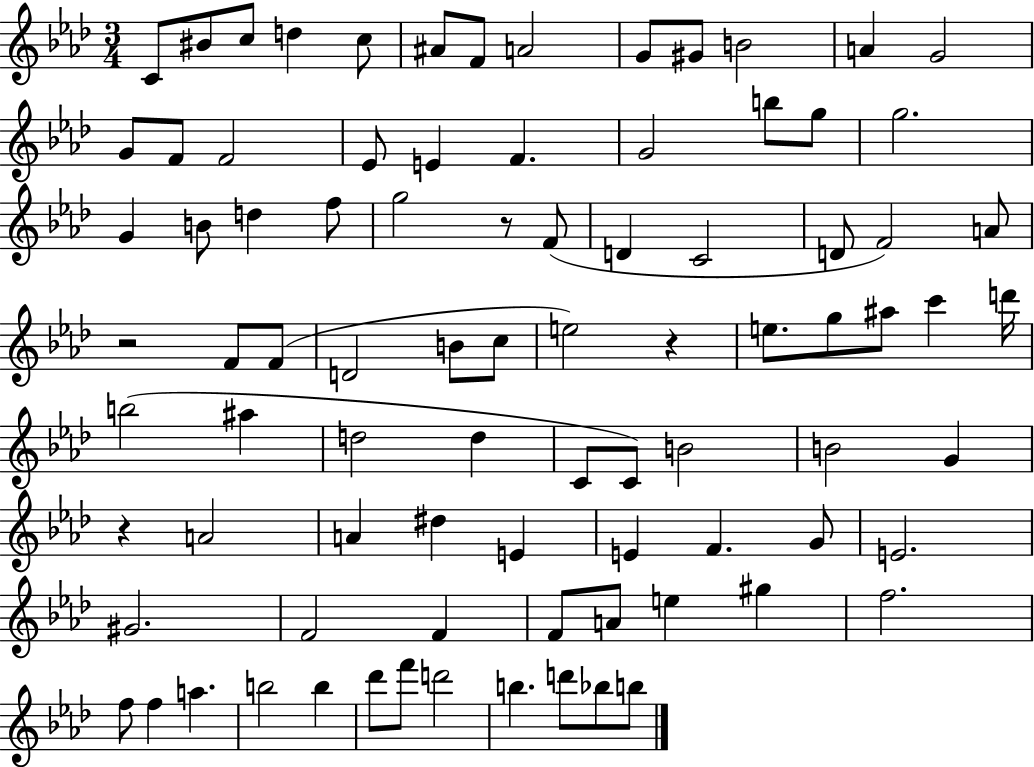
C4/e B#4/e C5/e D5/q C5/e A#4/e F4/e A4/h G4/e G#4/e B4/h A4/q G4/h G4/e F4/e F4/h Eb4/e E4/q F4/q. G4/h B5/e G5/e G5/h. G4/q B4/e D5/q F5/e G5/h R/e F4/e D4/q C4/h D4/e F4/h A4/e R/h F4/e F4/e D4/h B4/e C5/e E5/h R/q E5/e. G5/e A#5/e C6/q D6/s B5/h A#5/q D5/h D5/q C4/e C4/e B4/h B4/h G4/q R/q A4/h A4/q D#5/q E4/q E4/q F4/q. G4/e E4/h. G#4/h. F4/h F4/q F4/e A4/e E5/q G#5/q F5/h. F5/e F5/q A5/q. B5/h B5/q Db6/e F6/e D6/h B5/q. D6/e Bb5/e B5/e